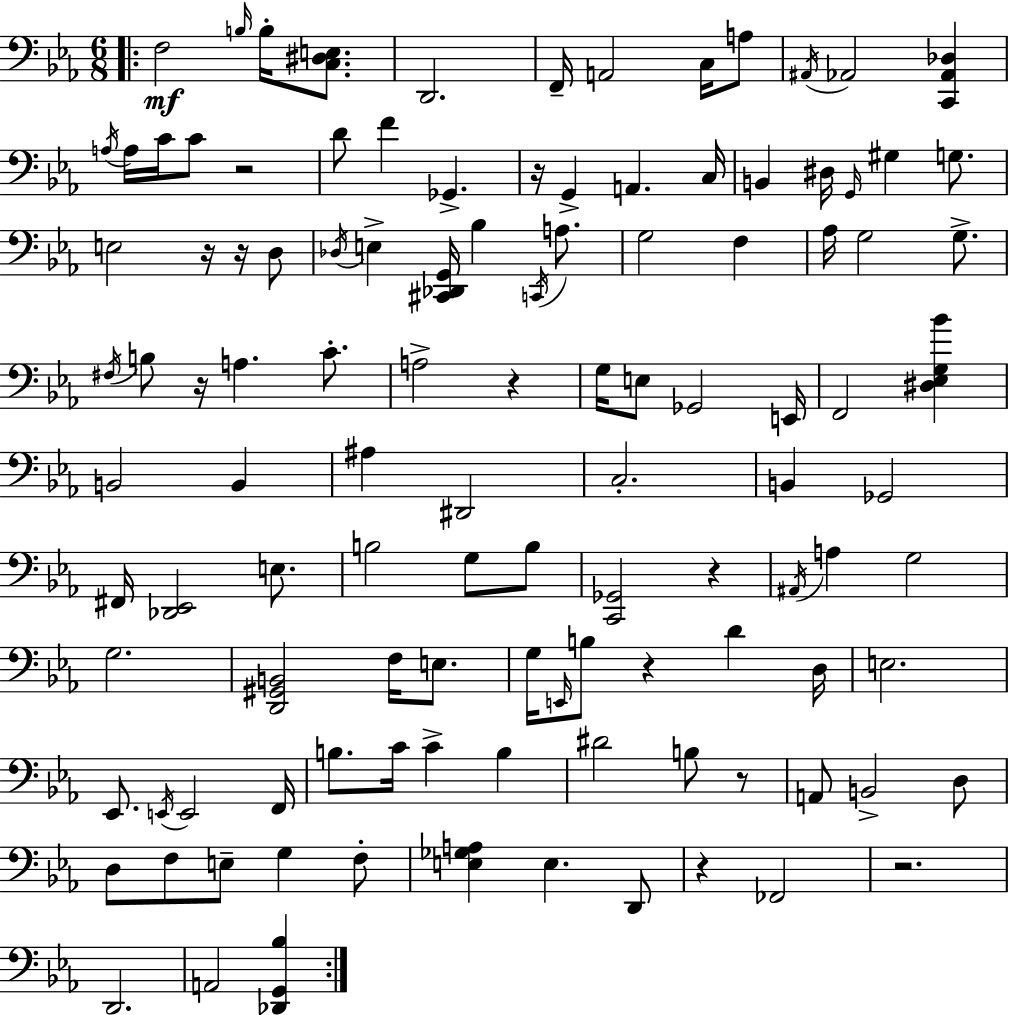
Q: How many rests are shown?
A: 11